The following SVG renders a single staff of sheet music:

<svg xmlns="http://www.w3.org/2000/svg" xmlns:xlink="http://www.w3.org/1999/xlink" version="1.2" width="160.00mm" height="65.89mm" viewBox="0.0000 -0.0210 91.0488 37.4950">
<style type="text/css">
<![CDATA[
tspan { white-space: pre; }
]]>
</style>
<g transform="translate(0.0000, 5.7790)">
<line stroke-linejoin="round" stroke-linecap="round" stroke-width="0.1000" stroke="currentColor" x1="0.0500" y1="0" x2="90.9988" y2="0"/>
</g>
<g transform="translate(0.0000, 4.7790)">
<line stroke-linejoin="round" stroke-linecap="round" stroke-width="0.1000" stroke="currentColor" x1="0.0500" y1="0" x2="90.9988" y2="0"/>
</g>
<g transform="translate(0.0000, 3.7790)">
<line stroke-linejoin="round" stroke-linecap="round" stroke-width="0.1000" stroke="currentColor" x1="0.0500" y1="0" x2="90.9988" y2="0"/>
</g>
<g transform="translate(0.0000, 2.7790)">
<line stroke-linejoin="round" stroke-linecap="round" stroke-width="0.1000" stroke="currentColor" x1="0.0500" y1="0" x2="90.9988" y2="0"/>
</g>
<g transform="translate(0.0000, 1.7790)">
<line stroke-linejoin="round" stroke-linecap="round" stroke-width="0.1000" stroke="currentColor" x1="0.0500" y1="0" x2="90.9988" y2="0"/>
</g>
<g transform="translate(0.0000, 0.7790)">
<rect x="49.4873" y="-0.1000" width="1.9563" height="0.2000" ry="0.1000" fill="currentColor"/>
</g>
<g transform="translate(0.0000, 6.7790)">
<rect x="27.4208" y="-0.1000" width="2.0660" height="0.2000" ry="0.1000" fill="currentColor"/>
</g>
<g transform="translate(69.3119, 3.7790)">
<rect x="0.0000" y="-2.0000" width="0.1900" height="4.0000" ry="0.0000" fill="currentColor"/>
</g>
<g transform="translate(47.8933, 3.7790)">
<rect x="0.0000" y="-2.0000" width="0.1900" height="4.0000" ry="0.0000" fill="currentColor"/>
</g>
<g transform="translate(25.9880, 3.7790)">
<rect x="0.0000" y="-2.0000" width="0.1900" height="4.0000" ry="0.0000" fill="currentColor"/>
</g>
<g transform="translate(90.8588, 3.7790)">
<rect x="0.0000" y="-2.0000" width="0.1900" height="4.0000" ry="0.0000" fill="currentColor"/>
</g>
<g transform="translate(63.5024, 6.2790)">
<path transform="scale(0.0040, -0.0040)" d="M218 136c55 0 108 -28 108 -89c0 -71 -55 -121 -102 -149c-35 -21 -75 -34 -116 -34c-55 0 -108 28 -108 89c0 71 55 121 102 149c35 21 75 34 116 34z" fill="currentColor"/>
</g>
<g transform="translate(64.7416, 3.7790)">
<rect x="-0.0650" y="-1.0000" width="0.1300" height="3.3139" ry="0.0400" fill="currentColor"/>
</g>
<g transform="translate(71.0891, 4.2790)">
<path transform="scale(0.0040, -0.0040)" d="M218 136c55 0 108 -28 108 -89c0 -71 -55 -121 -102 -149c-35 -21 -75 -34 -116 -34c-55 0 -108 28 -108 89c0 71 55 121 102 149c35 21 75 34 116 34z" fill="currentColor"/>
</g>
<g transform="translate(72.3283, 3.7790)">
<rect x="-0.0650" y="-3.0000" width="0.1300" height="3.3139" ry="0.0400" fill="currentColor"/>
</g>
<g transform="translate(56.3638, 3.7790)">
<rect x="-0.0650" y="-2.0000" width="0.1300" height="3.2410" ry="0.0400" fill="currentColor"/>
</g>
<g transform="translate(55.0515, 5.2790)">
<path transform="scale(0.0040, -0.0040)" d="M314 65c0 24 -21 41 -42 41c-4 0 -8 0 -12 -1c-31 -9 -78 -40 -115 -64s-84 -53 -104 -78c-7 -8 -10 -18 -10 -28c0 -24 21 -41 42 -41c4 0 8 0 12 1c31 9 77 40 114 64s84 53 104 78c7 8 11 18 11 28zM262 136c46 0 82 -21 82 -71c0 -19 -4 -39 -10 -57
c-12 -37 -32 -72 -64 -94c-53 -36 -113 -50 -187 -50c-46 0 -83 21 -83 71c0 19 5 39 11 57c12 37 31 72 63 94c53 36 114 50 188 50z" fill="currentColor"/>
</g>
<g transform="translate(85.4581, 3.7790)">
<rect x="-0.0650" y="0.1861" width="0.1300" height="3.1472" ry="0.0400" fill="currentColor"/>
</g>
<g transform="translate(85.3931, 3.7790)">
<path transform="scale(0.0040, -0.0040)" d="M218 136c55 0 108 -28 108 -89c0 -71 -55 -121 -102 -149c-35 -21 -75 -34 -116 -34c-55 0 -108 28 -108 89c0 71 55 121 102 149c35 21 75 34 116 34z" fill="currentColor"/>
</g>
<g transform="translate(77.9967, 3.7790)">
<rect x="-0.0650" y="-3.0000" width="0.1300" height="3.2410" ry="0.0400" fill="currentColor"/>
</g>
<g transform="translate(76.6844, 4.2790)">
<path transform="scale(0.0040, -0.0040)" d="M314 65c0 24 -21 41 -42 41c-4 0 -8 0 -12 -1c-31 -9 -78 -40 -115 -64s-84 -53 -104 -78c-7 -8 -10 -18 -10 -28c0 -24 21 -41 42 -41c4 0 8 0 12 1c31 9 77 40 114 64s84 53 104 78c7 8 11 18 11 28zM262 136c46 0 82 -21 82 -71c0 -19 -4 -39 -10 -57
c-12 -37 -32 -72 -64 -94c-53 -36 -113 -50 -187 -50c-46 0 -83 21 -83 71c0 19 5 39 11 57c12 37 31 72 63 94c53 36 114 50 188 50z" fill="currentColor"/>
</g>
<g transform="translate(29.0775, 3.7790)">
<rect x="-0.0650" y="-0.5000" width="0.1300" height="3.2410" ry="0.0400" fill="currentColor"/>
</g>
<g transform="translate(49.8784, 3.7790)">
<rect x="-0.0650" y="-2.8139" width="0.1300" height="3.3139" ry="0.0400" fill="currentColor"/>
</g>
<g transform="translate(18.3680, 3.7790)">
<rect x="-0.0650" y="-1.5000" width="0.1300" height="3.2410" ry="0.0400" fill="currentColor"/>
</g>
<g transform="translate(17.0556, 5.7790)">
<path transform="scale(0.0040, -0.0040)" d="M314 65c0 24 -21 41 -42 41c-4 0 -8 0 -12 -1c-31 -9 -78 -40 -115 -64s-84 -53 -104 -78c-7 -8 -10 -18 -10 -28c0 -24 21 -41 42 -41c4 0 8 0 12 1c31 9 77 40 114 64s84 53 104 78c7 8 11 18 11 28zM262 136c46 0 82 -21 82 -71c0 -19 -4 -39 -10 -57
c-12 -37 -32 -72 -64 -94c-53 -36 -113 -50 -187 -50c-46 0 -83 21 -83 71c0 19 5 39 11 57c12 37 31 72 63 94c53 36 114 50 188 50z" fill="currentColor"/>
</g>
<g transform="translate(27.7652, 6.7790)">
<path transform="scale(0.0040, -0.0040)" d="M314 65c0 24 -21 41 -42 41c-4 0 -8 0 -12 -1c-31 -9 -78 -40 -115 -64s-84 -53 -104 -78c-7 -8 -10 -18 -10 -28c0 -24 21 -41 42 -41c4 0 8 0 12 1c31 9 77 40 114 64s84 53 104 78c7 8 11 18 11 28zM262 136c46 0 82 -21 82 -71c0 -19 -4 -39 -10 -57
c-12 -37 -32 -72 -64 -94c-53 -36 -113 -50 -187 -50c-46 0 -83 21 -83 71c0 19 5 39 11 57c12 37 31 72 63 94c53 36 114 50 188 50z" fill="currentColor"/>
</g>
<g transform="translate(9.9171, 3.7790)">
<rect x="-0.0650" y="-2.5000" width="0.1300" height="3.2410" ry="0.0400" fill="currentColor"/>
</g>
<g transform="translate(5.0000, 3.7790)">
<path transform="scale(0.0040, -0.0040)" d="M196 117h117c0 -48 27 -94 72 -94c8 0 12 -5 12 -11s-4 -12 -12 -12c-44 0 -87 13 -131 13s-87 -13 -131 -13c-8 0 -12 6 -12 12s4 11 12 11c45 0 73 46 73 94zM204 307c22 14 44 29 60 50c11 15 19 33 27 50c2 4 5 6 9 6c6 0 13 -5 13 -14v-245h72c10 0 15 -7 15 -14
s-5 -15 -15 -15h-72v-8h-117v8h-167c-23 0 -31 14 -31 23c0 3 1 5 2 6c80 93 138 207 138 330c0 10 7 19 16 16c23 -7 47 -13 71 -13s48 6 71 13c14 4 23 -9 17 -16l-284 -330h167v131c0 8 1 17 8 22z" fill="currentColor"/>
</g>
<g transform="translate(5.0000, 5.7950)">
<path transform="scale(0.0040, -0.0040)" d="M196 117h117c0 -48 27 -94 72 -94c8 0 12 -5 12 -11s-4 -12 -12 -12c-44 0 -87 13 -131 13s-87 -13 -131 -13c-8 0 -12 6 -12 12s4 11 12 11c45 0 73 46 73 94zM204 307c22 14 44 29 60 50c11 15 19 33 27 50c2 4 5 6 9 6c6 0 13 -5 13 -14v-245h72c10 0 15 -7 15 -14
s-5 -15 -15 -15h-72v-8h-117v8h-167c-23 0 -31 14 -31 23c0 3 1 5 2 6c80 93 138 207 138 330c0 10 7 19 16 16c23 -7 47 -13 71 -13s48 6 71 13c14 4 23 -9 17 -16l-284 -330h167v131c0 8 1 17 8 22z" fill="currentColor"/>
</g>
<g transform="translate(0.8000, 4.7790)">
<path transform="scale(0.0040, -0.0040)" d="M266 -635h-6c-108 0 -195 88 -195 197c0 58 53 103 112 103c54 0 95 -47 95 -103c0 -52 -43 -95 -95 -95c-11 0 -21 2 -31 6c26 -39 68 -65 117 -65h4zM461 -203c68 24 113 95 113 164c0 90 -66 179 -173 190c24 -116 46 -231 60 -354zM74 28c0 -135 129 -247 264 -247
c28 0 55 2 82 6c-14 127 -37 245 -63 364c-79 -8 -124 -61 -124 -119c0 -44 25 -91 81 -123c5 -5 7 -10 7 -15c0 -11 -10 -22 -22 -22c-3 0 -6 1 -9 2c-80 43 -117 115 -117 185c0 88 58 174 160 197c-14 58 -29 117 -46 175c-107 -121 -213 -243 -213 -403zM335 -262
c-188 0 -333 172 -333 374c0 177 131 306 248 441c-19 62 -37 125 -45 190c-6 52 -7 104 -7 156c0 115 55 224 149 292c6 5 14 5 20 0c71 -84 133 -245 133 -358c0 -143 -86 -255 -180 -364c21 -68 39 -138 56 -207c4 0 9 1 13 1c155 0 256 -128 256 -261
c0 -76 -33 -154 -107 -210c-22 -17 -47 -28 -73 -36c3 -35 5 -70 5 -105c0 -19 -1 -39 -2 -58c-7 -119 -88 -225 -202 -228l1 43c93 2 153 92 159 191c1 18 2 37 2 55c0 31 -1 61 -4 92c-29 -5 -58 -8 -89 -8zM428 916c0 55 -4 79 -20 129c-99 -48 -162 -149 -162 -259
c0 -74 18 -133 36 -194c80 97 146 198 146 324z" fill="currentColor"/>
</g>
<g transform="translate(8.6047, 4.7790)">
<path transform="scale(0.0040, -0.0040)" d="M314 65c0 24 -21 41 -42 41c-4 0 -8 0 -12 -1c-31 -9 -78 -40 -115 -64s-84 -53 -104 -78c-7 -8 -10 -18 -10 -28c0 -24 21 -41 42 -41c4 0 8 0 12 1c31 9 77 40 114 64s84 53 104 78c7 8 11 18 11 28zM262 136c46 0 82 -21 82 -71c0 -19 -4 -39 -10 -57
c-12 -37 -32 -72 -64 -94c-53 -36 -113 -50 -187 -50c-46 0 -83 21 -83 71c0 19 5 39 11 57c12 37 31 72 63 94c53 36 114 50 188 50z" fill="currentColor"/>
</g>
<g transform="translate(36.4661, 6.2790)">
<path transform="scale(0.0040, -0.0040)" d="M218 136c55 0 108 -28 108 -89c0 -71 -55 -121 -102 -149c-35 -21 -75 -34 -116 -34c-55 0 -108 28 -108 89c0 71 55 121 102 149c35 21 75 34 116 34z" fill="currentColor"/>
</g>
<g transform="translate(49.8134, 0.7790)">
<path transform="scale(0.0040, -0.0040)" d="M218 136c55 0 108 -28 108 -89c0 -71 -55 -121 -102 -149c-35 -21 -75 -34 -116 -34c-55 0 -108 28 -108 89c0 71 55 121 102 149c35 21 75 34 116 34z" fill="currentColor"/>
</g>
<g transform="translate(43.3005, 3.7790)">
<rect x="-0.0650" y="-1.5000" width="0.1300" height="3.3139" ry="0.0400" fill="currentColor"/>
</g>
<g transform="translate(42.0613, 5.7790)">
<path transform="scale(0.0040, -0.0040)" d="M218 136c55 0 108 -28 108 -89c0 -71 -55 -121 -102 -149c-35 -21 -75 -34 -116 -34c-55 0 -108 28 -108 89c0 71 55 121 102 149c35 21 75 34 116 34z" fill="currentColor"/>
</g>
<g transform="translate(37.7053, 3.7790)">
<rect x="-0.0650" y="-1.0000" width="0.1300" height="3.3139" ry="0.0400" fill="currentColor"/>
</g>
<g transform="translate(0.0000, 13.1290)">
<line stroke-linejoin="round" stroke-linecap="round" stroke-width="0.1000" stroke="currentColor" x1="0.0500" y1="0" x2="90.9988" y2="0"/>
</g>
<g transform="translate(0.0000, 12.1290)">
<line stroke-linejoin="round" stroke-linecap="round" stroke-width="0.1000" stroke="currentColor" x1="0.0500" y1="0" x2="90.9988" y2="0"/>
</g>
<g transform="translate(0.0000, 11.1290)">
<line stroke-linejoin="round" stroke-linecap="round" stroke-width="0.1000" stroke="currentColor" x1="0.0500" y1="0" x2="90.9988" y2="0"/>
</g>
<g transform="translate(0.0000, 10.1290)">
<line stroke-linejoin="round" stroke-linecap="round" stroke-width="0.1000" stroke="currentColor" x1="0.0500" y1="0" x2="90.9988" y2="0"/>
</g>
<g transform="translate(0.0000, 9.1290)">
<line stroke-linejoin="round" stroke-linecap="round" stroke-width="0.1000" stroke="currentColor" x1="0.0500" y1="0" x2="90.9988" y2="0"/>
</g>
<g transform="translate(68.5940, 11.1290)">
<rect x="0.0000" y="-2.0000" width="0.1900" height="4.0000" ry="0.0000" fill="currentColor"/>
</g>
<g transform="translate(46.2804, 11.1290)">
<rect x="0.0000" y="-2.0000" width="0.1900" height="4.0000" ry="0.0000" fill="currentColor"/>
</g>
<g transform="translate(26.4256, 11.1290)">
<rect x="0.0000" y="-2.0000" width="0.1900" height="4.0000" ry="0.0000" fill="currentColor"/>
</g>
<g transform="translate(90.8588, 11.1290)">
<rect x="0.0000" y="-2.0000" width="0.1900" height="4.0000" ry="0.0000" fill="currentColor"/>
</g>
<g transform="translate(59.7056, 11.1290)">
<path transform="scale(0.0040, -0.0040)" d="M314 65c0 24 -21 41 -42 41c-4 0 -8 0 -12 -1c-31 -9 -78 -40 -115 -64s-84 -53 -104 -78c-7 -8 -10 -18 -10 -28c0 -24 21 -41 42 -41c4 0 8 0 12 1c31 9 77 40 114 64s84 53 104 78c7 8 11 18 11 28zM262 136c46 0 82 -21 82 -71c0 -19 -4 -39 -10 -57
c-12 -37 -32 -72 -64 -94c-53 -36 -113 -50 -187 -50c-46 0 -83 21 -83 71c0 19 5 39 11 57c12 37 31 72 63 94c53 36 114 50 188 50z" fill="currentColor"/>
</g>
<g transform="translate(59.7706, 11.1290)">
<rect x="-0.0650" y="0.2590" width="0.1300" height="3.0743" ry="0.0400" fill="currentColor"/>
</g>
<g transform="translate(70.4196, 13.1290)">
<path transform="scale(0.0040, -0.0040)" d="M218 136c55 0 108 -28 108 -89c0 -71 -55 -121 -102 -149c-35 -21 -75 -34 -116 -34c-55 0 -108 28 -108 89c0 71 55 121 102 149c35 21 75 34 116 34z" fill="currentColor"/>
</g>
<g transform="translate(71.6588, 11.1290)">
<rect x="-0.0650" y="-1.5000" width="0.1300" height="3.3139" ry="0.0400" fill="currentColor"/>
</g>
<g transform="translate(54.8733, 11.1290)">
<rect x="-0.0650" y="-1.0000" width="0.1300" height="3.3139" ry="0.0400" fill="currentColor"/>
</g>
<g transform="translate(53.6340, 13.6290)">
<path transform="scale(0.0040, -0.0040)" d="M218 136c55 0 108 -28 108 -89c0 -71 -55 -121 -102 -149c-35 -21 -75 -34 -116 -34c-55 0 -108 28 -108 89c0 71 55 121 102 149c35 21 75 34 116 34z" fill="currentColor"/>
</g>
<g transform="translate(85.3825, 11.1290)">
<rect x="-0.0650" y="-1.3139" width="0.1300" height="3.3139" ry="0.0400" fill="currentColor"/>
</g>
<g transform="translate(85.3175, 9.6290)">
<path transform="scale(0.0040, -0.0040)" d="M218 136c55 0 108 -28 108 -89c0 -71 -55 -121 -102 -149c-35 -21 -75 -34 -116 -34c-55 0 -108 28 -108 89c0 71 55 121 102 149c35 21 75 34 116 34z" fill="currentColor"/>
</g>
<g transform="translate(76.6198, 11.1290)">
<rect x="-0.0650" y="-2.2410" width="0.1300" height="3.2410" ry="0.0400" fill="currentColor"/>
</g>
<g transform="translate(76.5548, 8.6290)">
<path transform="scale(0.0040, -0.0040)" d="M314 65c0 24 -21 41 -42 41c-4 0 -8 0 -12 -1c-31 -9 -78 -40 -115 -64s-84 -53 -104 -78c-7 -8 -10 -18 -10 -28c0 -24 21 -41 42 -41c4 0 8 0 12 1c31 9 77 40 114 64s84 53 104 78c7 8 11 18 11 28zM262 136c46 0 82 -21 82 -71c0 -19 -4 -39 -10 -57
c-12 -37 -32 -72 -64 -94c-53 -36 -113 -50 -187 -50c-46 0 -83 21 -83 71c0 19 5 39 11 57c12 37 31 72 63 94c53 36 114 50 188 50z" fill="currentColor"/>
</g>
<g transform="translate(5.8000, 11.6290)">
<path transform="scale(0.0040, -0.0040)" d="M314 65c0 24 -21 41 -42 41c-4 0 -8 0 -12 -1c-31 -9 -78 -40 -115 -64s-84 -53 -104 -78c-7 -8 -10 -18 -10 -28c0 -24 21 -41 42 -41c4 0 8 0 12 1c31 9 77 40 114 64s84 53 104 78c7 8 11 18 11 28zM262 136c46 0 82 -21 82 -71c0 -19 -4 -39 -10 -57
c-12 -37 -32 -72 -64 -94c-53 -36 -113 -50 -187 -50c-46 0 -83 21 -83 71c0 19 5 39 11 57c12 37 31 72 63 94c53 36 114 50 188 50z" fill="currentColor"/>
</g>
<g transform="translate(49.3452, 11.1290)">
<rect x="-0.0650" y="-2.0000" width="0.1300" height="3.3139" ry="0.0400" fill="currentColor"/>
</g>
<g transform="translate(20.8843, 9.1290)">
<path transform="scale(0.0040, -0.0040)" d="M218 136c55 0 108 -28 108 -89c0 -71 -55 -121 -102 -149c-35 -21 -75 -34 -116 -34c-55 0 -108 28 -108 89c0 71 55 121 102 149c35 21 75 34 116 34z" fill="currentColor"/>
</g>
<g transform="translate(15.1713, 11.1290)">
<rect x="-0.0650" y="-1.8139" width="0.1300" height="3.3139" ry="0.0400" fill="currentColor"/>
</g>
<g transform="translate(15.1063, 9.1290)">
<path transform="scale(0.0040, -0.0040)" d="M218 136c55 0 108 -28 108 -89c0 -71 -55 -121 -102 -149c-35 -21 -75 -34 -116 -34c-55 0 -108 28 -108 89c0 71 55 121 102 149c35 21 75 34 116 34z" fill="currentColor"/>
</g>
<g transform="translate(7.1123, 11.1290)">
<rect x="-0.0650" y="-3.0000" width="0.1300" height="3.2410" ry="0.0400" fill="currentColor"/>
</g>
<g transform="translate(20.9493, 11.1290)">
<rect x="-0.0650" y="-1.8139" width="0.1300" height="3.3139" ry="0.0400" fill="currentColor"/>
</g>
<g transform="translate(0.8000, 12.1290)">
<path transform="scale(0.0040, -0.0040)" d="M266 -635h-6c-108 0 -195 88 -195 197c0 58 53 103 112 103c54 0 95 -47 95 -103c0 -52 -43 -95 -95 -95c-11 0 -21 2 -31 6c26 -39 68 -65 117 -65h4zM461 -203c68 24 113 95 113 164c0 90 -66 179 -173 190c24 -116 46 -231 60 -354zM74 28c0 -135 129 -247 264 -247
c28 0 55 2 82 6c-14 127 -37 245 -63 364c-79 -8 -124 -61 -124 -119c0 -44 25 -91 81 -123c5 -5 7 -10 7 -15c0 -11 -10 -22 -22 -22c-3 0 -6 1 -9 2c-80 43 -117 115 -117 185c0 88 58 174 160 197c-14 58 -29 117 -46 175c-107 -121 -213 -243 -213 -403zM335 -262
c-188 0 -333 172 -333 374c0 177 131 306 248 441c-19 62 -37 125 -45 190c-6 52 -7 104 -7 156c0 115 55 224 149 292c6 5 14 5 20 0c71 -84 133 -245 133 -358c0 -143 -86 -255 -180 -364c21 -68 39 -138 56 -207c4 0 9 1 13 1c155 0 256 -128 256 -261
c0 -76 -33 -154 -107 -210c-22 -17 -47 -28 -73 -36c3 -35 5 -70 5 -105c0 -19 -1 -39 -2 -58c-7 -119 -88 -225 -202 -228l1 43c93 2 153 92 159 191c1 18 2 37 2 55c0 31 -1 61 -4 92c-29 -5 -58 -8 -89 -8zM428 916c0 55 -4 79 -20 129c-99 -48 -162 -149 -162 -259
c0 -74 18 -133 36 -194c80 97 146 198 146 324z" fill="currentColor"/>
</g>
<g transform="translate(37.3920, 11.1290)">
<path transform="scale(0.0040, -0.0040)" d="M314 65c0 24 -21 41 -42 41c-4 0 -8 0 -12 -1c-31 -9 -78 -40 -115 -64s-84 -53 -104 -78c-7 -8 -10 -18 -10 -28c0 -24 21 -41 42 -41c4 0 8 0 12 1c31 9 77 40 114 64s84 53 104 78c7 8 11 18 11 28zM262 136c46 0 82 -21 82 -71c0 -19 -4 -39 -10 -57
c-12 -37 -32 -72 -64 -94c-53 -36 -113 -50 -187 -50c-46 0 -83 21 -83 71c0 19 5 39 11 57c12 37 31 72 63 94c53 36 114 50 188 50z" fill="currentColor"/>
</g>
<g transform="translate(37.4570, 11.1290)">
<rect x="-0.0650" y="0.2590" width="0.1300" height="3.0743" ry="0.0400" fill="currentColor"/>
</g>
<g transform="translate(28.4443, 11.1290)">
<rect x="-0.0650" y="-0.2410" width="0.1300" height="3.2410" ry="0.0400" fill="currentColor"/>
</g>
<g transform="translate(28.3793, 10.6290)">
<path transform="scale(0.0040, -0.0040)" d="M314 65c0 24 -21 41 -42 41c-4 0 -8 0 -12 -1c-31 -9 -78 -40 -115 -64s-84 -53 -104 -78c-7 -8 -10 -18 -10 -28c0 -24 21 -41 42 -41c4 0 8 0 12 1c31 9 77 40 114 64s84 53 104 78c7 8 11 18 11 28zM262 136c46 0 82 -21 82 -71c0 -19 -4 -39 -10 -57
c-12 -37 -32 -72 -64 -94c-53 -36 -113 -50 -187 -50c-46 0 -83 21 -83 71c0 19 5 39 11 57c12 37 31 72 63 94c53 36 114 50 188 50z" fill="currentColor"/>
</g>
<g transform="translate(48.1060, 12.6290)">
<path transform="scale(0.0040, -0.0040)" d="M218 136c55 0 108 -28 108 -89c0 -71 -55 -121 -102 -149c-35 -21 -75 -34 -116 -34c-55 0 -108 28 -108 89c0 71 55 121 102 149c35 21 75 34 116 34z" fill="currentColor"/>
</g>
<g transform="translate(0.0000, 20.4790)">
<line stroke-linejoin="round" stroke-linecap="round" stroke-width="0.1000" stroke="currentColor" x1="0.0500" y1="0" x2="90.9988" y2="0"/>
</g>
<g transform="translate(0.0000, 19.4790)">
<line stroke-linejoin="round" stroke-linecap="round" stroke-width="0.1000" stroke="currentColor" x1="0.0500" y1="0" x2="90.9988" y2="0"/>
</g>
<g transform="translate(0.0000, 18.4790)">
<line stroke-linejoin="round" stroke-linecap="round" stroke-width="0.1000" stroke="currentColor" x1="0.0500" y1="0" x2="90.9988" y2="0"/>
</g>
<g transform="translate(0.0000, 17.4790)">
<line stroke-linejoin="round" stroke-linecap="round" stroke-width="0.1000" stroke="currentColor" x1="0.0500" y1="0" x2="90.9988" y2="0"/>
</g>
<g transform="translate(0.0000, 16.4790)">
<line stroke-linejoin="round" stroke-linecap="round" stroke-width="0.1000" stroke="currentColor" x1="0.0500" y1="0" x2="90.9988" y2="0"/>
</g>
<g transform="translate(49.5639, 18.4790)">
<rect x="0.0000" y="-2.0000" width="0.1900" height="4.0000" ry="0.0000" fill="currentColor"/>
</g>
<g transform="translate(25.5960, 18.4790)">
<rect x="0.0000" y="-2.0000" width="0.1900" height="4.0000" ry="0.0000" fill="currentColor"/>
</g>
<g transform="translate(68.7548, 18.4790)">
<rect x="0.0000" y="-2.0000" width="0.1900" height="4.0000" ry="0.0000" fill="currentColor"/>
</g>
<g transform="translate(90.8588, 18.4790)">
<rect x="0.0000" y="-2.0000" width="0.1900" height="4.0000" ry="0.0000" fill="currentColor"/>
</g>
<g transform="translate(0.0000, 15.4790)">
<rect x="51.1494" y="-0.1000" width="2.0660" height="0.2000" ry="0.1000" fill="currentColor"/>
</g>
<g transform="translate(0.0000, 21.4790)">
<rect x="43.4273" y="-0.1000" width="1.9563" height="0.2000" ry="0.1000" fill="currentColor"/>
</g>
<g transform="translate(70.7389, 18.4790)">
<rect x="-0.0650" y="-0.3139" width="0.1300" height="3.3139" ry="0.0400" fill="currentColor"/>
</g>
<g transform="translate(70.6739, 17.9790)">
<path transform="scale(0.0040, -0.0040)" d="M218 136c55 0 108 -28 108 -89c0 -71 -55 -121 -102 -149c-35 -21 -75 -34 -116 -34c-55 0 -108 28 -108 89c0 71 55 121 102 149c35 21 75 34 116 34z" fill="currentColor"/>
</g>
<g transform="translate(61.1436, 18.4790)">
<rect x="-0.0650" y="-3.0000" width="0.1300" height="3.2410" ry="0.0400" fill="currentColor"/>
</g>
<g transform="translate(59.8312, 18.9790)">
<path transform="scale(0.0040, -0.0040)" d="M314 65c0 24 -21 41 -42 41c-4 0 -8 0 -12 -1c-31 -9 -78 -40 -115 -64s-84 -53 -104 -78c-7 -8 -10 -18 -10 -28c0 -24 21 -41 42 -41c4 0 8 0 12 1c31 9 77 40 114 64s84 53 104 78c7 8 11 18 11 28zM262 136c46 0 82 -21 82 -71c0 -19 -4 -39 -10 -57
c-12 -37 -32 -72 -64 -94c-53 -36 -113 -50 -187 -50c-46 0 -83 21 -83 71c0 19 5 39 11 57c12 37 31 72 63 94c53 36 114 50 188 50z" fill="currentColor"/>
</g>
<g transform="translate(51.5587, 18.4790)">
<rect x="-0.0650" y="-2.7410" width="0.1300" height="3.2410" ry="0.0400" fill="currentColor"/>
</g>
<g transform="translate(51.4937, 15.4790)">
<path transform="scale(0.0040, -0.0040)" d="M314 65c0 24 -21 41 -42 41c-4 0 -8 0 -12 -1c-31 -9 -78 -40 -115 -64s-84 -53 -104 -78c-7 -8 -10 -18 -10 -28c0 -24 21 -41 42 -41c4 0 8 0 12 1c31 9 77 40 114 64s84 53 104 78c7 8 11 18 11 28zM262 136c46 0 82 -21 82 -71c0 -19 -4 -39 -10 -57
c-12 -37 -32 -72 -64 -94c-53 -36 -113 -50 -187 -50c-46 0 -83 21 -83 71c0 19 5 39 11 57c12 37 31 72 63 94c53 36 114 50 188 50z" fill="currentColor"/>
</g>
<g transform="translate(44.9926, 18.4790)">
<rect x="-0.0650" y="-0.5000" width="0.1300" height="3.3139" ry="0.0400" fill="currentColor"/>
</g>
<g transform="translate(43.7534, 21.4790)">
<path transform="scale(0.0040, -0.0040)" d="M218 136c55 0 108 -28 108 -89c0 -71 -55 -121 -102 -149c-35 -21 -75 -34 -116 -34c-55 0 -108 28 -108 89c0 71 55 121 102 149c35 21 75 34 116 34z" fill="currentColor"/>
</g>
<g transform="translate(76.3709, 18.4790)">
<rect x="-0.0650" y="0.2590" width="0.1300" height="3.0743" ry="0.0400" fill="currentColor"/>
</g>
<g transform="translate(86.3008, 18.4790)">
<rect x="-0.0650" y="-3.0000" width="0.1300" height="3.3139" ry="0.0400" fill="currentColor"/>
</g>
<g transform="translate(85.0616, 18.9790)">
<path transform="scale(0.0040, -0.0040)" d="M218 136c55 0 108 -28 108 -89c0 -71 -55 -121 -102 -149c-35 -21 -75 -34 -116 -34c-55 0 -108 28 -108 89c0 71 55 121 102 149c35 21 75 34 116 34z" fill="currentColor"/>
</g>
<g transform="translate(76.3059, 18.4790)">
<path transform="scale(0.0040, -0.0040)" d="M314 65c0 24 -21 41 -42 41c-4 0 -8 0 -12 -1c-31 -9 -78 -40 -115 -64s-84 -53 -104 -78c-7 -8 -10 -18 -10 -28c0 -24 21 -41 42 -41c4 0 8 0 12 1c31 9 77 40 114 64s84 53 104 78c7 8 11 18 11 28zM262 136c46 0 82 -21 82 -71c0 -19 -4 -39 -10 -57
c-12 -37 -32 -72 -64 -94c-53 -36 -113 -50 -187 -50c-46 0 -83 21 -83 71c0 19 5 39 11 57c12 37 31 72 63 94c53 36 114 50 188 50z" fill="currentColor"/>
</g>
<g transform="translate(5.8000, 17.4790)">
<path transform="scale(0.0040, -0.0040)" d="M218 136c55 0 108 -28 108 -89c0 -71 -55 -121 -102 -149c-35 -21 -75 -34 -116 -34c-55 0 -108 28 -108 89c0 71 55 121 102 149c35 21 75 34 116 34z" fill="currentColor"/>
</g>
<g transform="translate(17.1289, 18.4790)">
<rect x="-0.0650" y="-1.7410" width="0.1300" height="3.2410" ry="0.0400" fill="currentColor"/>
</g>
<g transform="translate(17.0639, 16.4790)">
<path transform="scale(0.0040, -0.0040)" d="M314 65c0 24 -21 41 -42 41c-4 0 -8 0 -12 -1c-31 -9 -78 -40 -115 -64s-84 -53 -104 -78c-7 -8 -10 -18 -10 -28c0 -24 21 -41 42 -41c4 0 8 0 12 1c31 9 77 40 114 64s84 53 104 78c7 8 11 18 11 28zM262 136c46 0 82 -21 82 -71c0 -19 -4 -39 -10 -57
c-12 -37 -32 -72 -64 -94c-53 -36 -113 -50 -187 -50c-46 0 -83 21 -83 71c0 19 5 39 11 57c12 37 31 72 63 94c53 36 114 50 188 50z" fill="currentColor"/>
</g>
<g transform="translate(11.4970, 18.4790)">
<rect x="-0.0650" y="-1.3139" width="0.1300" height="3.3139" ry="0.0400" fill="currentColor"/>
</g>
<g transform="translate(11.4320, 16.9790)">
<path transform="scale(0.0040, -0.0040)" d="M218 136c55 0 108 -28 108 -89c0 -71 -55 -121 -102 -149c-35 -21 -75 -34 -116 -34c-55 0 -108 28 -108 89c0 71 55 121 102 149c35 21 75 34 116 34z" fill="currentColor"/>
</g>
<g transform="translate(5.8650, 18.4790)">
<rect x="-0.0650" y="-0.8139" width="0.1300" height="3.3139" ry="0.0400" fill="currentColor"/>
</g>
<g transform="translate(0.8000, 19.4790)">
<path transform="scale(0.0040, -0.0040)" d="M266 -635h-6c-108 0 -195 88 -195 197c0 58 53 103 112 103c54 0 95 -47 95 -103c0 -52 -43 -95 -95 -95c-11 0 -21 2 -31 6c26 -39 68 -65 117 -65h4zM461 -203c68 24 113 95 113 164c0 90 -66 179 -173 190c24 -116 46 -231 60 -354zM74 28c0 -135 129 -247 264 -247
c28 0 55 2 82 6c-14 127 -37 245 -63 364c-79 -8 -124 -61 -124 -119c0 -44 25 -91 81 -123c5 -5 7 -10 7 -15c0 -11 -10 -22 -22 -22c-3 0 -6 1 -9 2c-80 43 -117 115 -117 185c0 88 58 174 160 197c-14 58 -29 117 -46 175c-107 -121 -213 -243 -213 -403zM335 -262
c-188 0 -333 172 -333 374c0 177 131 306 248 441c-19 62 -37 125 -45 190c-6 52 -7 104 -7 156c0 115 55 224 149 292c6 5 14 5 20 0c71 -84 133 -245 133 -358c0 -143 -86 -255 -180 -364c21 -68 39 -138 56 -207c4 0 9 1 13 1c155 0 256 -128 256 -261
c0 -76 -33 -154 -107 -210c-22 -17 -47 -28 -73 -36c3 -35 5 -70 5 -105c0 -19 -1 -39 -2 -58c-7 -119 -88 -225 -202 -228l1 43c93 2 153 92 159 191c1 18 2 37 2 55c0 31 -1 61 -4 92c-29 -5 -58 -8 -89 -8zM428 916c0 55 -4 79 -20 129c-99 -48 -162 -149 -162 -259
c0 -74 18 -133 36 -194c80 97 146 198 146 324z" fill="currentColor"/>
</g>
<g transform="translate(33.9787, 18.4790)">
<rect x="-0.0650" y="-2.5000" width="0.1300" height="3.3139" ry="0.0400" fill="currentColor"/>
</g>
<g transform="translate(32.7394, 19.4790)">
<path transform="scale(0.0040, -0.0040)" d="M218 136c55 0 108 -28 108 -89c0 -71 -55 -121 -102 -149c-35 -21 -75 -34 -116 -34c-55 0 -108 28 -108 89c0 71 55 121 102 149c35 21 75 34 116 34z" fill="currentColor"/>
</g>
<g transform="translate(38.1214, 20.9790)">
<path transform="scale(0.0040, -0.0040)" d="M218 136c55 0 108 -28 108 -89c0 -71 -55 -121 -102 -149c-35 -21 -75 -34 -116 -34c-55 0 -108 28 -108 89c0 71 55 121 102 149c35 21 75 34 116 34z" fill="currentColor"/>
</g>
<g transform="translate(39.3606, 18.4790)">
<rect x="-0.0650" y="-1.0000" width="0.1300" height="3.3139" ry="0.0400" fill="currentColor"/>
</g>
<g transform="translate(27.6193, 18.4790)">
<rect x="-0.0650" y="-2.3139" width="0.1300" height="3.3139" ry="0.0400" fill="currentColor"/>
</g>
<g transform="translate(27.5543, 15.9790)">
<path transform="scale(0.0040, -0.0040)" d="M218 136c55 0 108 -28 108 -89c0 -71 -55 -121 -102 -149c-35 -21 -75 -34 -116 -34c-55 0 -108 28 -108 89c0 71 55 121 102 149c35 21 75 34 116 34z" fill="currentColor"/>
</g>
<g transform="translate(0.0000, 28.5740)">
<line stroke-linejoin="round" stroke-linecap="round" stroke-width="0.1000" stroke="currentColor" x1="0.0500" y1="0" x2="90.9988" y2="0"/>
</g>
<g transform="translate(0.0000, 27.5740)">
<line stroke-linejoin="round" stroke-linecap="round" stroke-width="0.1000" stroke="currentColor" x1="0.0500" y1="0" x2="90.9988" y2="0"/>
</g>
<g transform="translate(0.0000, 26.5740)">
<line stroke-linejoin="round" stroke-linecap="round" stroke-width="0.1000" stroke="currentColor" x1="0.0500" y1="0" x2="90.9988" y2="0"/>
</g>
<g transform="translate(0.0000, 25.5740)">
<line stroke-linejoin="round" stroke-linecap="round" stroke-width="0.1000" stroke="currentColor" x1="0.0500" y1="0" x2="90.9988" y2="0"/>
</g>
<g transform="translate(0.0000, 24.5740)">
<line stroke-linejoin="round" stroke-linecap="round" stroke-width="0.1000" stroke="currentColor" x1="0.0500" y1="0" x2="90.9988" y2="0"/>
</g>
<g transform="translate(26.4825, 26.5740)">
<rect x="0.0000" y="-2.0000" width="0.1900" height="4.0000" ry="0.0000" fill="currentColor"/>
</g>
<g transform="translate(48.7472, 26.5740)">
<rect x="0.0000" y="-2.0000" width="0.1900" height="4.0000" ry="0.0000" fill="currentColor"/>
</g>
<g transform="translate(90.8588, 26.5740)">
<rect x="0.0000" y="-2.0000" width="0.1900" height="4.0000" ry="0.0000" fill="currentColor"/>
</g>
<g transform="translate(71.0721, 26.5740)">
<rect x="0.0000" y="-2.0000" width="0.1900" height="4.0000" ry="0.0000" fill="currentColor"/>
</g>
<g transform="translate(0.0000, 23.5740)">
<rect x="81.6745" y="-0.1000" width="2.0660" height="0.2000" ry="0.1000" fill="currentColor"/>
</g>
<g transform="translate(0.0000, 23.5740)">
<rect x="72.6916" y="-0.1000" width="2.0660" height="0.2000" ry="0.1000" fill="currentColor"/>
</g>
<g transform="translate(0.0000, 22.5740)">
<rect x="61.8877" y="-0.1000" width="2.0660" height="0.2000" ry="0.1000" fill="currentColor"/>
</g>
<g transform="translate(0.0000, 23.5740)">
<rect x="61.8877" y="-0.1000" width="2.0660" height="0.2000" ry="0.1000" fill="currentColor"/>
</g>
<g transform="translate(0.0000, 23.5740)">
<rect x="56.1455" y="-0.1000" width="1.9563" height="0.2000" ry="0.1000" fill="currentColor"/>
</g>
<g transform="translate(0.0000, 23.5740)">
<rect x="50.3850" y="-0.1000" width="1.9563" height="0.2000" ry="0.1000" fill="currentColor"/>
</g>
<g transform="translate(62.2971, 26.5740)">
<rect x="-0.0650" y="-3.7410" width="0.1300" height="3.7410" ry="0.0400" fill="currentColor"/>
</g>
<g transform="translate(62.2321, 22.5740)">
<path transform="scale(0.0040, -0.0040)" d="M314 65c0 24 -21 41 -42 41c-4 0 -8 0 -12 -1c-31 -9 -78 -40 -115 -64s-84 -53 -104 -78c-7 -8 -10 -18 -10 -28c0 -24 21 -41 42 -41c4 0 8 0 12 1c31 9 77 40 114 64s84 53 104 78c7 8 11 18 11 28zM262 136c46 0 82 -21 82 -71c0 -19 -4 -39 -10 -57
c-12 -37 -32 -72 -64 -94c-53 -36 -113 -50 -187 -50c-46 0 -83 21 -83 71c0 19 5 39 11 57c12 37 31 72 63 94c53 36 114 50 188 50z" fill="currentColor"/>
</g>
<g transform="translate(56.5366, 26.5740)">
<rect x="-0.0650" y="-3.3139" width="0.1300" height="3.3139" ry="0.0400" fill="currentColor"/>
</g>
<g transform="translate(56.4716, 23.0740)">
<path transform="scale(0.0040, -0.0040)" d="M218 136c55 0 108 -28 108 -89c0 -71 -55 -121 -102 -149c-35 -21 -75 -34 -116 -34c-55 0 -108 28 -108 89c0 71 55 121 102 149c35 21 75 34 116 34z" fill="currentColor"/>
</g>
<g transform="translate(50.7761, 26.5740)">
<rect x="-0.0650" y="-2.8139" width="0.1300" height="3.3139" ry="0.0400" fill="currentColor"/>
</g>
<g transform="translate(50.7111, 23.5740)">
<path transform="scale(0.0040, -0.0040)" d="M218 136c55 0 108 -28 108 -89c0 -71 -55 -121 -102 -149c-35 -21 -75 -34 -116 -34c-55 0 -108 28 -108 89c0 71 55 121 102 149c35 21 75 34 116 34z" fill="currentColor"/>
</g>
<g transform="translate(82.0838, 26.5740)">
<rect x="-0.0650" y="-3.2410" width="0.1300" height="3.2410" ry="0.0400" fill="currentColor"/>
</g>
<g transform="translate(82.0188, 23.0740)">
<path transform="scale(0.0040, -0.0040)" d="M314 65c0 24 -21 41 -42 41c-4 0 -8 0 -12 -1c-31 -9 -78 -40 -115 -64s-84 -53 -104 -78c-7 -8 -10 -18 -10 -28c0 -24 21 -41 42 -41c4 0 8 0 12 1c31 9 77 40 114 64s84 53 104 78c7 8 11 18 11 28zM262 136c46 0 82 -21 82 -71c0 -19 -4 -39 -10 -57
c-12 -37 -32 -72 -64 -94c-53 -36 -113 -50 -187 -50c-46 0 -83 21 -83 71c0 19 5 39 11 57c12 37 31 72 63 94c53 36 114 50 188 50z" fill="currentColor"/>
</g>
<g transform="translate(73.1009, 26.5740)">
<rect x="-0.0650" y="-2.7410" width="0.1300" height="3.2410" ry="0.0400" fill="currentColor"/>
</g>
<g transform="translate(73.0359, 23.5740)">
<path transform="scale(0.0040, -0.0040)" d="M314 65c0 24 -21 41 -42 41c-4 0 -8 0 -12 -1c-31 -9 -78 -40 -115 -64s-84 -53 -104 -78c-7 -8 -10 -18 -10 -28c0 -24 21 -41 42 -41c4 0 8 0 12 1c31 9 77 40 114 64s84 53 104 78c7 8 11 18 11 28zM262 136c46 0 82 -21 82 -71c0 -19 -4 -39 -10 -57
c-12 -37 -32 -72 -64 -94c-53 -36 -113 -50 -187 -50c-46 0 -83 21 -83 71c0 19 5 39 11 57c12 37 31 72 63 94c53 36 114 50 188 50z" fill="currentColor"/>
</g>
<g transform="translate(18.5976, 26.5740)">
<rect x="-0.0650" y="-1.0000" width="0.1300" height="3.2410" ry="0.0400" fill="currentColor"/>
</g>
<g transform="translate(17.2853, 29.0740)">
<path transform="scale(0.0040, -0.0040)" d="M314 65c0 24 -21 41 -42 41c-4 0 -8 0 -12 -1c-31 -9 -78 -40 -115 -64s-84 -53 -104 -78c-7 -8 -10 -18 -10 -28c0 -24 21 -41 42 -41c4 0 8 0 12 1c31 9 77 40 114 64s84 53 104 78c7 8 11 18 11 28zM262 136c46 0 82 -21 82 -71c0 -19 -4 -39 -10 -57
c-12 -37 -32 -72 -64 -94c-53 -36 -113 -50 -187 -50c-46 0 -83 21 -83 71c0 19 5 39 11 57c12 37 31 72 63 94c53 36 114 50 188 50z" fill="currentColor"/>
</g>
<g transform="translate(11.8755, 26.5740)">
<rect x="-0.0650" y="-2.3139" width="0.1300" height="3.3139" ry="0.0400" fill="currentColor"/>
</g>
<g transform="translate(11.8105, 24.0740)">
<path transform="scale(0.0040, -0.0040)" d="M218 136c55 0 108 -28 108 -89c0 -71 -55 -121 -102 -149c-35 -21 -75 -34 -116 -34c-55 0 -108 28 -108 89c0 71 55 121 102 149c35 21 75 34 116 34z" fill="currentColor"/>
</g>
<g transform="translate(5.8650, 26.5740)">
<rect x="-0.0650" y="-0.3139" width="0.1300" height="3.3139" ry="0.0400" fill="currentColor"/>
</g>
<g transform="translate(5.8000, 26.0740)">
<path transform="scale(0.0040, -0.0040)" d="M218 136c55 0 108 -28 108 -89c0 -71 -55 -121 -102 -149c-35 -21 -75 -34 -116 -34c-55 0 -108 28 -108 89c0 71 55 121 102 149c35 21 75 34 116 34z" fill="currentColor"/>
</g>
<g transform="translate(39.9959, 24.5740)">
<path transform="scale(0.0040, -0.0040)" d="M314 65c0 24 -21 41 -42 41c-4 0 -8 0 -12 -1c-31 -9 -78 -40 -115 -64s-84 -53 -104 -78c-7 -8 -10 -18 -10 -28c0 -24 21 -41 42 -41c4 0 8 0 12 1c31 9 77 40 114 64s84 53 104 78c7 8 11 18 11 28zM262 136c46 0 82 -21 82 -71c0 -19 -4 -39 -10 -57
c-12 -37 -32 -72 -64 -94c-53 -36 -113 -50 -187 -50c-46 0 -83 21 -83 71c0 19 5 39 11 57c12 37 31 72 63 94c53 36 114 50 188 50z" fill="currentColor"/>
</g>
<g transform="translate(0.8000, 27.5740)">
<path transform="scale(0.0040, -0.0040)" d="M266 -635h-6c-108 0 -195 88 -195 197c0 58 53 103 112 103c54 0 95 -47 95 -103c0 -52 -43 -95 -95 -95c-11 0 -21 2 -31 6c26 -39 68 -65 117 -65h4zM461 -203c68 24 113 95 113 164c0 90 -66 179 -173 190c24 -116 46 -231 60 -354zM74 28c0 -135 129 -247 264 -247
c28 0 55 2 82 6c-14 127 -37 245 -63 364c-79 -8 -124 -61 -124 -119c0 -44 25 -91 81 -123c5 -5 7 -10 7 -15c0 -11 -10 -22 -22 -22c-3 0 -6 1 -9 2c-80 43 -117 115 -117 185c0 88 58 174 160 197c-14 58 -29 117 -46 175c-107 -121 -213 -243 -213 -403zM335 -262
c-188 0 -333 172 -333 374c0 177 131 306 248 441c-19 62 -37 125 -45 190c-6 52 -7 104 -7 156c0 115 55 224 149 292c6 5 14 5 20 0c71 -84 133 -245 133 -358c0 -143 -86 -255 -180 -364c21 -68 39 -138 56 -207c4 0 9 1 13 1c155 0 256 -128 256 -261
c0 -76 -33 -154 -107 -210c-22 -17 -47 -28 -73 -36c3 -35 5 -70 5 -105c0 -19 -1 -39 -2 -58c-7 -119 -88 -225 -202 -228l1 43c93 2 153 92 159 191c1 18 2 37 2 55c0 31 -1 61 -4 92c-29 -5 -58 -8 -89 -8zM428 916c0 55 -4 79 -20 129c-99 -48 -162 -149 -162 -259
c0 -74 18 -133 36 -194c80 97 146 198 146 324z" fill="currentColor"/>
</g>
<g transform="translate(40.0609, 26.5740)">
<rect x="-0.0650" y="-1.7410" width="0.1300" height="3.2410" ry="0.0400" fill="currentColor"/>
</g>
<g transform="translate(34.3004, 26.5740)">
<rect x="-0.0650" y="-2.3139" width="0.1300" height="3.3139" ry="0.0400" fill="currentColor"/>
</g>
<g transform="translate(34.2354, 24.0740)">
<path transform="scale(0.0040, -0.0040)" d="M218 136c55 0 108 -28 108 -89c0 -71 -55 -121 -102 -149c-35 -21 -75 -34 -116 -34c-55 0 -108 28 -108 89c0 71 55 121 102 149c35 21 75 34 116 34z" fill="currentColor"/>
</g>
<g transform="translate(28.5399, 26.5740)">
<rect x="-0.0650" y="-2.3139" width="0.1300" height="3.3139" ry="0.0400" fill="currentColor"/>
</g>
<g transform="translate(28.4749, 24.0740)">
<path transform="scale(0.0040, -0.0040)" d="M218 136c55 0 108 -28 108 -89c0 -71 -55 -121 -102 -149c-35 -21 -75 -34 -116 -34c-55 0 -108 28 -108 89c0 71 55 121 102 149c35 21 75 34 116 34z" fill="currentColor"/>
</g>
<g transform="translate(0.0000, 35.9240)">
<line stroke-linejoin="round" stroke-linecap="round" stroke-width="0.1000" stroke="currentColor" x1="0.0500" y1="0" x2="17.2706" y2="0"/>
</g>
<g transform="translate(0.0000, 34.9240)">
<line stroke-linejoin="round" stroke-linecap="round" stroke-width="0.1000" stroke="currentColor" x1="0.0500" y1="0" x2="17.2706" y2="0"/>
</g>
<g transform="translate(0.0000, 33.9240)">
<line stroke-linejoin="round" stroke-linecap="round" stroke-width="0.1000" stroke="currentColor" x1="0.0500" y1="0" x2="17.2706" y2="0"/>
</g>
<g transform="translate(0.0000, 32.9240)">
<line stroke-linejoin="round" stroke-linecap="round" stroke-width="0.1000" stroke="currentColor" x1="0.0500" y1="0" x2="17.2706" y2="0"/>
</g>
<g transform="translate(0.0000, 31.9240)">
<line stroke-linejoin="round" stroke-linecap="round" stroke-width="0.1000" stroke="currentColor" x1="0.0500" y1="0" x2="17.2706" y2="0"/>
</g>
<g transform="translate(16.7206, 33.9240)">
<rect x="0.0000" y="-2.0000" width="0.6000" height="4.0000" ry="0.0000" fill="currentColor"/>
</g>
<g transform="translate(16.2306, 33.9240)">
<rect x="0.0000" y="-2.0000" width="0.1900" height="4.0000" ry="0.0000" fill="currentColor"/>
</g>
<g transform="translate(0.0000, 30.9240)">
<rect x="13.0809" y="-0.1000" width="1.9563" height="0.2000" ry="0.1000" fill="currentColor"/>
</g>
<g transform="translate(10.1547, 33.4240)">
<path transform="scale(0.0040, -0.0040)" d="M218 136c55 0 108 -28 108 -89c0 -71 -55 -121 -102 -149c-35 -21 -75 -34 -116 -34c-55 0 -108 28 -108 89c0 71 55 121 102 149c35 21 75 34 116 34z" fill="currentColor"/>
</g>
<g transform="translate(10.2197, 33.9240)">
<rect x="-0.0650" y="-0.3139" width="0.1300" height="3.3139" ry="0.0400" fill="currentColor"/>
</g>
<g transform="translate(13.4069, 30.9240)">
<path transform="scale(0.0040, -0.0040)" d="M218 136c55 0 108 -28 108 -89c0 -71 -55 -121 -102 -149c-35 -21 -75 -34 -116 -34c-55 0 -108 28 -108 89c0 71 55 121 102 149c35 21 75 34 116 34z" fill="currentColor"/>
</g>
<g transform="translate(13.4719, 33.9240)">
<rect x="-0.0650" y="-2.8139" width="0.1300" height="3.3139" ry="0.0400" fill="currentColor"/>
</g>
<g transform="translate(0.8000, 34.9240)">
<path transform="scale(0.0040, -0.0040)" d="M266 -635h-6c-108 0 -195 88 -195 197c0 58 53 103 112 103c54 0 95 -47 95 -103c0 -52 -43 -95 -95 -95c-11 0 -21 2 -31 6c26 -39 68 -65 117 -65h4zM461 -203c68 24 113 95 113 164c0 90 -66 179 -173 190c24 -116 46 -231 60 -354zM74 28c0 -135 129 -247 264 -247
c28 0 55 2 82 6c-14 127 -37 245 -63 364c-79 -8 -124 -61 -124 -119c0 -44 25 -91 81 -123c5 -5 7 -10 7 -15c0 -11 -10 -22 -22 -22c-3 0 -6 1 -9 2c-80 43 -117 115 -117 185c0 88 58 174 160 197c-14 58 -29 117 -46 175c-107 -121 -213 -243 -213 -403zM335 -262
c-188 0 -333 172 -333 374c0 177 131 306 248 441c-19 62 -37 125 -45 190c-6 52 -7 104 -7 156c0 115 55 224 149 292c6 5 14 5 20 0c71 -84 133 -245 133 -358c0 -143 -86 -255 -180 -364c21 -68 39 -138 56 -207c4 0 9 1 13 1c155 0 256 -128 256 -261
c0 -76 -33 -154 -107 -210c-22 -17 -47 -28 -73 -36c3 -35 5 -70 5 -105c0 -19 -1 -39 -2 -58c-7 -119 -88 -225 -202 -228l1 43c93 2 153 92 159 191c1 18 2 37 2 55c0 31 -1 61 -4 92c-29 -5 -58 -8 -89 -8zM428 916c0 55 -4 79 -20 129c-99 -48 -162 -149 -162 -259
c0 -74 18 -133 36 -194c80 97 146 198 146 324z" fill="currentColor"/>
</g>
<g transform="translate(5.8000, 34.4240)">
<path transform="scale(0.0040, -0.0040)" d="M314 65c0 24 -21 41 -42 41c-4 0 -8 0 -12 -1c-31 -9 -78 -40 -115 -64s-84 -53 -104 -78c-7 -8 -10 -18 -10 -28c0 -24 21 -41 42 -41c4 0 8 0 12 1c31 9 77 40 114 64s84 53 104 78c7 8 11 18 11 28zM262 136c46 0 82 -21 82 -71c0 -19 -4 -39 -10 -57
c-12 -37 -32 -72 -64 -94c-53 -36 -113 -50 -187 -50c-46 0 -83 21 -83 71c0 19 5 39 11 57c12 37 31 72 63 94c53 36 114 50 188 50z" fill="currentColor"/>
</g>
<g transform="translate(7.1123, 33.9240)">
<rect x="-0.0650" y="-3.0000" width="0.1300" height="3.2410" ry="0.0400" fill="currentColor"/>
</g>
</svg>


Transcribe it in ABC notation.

X:1
T:
M:4/4
L:1/8
K:C
G4 E4 | C4 D2 E2 | a2 F4 D2 | A2 A4 B2 |
A4 f2 f2 | c4 B4 | F2 D2 B4 | E2 g4 e2 |
d2 e2 f4 | g2 G2 D2 C2 | a4 A4 | c2 B4 A2 |
c2 g2 D4 | g2 g2 f4 | a2 b2 c'4 | a4 b4 |
A4 c2 a2 |]